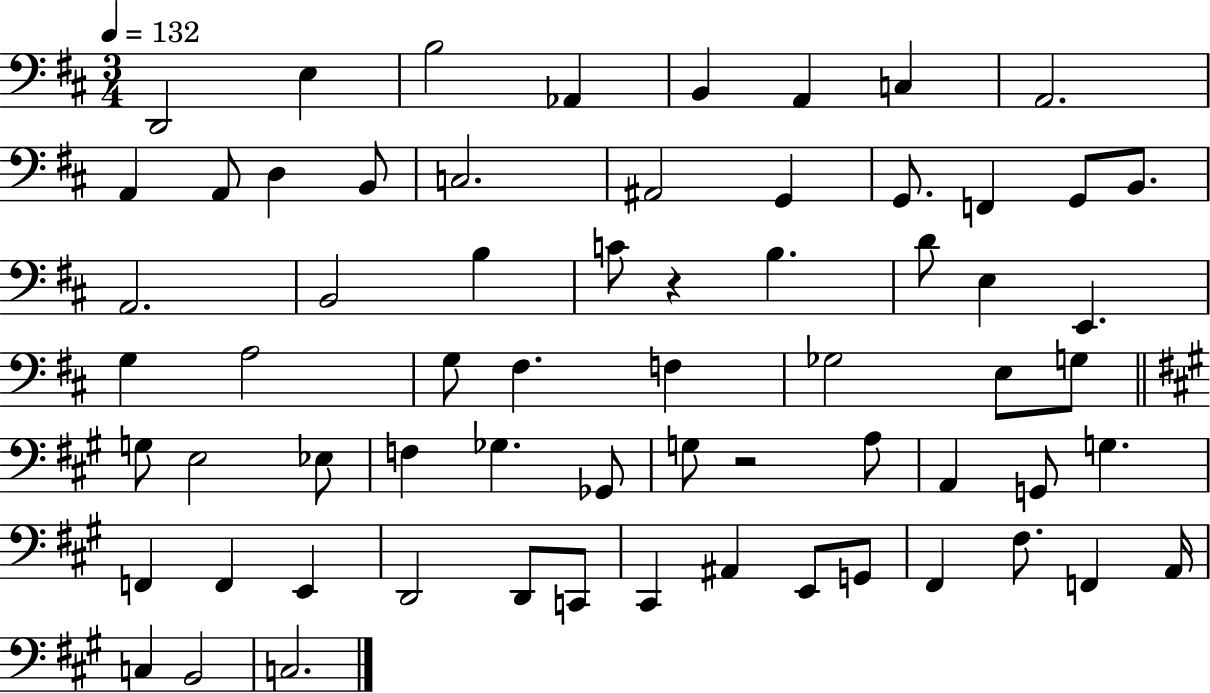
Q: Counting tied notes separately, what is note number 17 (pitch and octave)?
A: F2